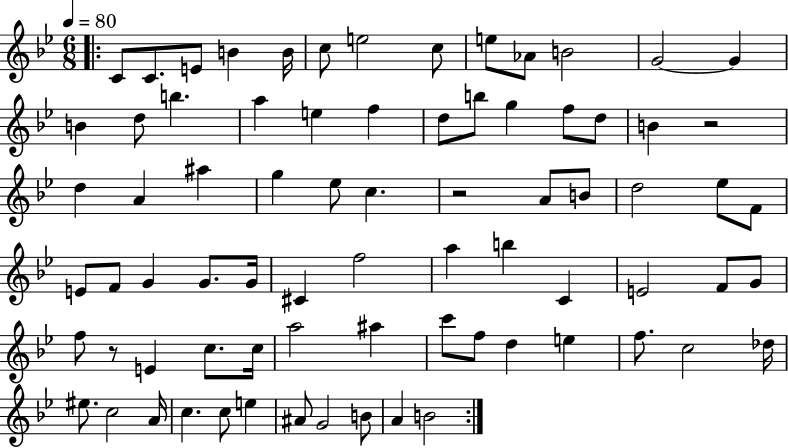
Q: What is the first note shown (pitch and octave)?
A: C4